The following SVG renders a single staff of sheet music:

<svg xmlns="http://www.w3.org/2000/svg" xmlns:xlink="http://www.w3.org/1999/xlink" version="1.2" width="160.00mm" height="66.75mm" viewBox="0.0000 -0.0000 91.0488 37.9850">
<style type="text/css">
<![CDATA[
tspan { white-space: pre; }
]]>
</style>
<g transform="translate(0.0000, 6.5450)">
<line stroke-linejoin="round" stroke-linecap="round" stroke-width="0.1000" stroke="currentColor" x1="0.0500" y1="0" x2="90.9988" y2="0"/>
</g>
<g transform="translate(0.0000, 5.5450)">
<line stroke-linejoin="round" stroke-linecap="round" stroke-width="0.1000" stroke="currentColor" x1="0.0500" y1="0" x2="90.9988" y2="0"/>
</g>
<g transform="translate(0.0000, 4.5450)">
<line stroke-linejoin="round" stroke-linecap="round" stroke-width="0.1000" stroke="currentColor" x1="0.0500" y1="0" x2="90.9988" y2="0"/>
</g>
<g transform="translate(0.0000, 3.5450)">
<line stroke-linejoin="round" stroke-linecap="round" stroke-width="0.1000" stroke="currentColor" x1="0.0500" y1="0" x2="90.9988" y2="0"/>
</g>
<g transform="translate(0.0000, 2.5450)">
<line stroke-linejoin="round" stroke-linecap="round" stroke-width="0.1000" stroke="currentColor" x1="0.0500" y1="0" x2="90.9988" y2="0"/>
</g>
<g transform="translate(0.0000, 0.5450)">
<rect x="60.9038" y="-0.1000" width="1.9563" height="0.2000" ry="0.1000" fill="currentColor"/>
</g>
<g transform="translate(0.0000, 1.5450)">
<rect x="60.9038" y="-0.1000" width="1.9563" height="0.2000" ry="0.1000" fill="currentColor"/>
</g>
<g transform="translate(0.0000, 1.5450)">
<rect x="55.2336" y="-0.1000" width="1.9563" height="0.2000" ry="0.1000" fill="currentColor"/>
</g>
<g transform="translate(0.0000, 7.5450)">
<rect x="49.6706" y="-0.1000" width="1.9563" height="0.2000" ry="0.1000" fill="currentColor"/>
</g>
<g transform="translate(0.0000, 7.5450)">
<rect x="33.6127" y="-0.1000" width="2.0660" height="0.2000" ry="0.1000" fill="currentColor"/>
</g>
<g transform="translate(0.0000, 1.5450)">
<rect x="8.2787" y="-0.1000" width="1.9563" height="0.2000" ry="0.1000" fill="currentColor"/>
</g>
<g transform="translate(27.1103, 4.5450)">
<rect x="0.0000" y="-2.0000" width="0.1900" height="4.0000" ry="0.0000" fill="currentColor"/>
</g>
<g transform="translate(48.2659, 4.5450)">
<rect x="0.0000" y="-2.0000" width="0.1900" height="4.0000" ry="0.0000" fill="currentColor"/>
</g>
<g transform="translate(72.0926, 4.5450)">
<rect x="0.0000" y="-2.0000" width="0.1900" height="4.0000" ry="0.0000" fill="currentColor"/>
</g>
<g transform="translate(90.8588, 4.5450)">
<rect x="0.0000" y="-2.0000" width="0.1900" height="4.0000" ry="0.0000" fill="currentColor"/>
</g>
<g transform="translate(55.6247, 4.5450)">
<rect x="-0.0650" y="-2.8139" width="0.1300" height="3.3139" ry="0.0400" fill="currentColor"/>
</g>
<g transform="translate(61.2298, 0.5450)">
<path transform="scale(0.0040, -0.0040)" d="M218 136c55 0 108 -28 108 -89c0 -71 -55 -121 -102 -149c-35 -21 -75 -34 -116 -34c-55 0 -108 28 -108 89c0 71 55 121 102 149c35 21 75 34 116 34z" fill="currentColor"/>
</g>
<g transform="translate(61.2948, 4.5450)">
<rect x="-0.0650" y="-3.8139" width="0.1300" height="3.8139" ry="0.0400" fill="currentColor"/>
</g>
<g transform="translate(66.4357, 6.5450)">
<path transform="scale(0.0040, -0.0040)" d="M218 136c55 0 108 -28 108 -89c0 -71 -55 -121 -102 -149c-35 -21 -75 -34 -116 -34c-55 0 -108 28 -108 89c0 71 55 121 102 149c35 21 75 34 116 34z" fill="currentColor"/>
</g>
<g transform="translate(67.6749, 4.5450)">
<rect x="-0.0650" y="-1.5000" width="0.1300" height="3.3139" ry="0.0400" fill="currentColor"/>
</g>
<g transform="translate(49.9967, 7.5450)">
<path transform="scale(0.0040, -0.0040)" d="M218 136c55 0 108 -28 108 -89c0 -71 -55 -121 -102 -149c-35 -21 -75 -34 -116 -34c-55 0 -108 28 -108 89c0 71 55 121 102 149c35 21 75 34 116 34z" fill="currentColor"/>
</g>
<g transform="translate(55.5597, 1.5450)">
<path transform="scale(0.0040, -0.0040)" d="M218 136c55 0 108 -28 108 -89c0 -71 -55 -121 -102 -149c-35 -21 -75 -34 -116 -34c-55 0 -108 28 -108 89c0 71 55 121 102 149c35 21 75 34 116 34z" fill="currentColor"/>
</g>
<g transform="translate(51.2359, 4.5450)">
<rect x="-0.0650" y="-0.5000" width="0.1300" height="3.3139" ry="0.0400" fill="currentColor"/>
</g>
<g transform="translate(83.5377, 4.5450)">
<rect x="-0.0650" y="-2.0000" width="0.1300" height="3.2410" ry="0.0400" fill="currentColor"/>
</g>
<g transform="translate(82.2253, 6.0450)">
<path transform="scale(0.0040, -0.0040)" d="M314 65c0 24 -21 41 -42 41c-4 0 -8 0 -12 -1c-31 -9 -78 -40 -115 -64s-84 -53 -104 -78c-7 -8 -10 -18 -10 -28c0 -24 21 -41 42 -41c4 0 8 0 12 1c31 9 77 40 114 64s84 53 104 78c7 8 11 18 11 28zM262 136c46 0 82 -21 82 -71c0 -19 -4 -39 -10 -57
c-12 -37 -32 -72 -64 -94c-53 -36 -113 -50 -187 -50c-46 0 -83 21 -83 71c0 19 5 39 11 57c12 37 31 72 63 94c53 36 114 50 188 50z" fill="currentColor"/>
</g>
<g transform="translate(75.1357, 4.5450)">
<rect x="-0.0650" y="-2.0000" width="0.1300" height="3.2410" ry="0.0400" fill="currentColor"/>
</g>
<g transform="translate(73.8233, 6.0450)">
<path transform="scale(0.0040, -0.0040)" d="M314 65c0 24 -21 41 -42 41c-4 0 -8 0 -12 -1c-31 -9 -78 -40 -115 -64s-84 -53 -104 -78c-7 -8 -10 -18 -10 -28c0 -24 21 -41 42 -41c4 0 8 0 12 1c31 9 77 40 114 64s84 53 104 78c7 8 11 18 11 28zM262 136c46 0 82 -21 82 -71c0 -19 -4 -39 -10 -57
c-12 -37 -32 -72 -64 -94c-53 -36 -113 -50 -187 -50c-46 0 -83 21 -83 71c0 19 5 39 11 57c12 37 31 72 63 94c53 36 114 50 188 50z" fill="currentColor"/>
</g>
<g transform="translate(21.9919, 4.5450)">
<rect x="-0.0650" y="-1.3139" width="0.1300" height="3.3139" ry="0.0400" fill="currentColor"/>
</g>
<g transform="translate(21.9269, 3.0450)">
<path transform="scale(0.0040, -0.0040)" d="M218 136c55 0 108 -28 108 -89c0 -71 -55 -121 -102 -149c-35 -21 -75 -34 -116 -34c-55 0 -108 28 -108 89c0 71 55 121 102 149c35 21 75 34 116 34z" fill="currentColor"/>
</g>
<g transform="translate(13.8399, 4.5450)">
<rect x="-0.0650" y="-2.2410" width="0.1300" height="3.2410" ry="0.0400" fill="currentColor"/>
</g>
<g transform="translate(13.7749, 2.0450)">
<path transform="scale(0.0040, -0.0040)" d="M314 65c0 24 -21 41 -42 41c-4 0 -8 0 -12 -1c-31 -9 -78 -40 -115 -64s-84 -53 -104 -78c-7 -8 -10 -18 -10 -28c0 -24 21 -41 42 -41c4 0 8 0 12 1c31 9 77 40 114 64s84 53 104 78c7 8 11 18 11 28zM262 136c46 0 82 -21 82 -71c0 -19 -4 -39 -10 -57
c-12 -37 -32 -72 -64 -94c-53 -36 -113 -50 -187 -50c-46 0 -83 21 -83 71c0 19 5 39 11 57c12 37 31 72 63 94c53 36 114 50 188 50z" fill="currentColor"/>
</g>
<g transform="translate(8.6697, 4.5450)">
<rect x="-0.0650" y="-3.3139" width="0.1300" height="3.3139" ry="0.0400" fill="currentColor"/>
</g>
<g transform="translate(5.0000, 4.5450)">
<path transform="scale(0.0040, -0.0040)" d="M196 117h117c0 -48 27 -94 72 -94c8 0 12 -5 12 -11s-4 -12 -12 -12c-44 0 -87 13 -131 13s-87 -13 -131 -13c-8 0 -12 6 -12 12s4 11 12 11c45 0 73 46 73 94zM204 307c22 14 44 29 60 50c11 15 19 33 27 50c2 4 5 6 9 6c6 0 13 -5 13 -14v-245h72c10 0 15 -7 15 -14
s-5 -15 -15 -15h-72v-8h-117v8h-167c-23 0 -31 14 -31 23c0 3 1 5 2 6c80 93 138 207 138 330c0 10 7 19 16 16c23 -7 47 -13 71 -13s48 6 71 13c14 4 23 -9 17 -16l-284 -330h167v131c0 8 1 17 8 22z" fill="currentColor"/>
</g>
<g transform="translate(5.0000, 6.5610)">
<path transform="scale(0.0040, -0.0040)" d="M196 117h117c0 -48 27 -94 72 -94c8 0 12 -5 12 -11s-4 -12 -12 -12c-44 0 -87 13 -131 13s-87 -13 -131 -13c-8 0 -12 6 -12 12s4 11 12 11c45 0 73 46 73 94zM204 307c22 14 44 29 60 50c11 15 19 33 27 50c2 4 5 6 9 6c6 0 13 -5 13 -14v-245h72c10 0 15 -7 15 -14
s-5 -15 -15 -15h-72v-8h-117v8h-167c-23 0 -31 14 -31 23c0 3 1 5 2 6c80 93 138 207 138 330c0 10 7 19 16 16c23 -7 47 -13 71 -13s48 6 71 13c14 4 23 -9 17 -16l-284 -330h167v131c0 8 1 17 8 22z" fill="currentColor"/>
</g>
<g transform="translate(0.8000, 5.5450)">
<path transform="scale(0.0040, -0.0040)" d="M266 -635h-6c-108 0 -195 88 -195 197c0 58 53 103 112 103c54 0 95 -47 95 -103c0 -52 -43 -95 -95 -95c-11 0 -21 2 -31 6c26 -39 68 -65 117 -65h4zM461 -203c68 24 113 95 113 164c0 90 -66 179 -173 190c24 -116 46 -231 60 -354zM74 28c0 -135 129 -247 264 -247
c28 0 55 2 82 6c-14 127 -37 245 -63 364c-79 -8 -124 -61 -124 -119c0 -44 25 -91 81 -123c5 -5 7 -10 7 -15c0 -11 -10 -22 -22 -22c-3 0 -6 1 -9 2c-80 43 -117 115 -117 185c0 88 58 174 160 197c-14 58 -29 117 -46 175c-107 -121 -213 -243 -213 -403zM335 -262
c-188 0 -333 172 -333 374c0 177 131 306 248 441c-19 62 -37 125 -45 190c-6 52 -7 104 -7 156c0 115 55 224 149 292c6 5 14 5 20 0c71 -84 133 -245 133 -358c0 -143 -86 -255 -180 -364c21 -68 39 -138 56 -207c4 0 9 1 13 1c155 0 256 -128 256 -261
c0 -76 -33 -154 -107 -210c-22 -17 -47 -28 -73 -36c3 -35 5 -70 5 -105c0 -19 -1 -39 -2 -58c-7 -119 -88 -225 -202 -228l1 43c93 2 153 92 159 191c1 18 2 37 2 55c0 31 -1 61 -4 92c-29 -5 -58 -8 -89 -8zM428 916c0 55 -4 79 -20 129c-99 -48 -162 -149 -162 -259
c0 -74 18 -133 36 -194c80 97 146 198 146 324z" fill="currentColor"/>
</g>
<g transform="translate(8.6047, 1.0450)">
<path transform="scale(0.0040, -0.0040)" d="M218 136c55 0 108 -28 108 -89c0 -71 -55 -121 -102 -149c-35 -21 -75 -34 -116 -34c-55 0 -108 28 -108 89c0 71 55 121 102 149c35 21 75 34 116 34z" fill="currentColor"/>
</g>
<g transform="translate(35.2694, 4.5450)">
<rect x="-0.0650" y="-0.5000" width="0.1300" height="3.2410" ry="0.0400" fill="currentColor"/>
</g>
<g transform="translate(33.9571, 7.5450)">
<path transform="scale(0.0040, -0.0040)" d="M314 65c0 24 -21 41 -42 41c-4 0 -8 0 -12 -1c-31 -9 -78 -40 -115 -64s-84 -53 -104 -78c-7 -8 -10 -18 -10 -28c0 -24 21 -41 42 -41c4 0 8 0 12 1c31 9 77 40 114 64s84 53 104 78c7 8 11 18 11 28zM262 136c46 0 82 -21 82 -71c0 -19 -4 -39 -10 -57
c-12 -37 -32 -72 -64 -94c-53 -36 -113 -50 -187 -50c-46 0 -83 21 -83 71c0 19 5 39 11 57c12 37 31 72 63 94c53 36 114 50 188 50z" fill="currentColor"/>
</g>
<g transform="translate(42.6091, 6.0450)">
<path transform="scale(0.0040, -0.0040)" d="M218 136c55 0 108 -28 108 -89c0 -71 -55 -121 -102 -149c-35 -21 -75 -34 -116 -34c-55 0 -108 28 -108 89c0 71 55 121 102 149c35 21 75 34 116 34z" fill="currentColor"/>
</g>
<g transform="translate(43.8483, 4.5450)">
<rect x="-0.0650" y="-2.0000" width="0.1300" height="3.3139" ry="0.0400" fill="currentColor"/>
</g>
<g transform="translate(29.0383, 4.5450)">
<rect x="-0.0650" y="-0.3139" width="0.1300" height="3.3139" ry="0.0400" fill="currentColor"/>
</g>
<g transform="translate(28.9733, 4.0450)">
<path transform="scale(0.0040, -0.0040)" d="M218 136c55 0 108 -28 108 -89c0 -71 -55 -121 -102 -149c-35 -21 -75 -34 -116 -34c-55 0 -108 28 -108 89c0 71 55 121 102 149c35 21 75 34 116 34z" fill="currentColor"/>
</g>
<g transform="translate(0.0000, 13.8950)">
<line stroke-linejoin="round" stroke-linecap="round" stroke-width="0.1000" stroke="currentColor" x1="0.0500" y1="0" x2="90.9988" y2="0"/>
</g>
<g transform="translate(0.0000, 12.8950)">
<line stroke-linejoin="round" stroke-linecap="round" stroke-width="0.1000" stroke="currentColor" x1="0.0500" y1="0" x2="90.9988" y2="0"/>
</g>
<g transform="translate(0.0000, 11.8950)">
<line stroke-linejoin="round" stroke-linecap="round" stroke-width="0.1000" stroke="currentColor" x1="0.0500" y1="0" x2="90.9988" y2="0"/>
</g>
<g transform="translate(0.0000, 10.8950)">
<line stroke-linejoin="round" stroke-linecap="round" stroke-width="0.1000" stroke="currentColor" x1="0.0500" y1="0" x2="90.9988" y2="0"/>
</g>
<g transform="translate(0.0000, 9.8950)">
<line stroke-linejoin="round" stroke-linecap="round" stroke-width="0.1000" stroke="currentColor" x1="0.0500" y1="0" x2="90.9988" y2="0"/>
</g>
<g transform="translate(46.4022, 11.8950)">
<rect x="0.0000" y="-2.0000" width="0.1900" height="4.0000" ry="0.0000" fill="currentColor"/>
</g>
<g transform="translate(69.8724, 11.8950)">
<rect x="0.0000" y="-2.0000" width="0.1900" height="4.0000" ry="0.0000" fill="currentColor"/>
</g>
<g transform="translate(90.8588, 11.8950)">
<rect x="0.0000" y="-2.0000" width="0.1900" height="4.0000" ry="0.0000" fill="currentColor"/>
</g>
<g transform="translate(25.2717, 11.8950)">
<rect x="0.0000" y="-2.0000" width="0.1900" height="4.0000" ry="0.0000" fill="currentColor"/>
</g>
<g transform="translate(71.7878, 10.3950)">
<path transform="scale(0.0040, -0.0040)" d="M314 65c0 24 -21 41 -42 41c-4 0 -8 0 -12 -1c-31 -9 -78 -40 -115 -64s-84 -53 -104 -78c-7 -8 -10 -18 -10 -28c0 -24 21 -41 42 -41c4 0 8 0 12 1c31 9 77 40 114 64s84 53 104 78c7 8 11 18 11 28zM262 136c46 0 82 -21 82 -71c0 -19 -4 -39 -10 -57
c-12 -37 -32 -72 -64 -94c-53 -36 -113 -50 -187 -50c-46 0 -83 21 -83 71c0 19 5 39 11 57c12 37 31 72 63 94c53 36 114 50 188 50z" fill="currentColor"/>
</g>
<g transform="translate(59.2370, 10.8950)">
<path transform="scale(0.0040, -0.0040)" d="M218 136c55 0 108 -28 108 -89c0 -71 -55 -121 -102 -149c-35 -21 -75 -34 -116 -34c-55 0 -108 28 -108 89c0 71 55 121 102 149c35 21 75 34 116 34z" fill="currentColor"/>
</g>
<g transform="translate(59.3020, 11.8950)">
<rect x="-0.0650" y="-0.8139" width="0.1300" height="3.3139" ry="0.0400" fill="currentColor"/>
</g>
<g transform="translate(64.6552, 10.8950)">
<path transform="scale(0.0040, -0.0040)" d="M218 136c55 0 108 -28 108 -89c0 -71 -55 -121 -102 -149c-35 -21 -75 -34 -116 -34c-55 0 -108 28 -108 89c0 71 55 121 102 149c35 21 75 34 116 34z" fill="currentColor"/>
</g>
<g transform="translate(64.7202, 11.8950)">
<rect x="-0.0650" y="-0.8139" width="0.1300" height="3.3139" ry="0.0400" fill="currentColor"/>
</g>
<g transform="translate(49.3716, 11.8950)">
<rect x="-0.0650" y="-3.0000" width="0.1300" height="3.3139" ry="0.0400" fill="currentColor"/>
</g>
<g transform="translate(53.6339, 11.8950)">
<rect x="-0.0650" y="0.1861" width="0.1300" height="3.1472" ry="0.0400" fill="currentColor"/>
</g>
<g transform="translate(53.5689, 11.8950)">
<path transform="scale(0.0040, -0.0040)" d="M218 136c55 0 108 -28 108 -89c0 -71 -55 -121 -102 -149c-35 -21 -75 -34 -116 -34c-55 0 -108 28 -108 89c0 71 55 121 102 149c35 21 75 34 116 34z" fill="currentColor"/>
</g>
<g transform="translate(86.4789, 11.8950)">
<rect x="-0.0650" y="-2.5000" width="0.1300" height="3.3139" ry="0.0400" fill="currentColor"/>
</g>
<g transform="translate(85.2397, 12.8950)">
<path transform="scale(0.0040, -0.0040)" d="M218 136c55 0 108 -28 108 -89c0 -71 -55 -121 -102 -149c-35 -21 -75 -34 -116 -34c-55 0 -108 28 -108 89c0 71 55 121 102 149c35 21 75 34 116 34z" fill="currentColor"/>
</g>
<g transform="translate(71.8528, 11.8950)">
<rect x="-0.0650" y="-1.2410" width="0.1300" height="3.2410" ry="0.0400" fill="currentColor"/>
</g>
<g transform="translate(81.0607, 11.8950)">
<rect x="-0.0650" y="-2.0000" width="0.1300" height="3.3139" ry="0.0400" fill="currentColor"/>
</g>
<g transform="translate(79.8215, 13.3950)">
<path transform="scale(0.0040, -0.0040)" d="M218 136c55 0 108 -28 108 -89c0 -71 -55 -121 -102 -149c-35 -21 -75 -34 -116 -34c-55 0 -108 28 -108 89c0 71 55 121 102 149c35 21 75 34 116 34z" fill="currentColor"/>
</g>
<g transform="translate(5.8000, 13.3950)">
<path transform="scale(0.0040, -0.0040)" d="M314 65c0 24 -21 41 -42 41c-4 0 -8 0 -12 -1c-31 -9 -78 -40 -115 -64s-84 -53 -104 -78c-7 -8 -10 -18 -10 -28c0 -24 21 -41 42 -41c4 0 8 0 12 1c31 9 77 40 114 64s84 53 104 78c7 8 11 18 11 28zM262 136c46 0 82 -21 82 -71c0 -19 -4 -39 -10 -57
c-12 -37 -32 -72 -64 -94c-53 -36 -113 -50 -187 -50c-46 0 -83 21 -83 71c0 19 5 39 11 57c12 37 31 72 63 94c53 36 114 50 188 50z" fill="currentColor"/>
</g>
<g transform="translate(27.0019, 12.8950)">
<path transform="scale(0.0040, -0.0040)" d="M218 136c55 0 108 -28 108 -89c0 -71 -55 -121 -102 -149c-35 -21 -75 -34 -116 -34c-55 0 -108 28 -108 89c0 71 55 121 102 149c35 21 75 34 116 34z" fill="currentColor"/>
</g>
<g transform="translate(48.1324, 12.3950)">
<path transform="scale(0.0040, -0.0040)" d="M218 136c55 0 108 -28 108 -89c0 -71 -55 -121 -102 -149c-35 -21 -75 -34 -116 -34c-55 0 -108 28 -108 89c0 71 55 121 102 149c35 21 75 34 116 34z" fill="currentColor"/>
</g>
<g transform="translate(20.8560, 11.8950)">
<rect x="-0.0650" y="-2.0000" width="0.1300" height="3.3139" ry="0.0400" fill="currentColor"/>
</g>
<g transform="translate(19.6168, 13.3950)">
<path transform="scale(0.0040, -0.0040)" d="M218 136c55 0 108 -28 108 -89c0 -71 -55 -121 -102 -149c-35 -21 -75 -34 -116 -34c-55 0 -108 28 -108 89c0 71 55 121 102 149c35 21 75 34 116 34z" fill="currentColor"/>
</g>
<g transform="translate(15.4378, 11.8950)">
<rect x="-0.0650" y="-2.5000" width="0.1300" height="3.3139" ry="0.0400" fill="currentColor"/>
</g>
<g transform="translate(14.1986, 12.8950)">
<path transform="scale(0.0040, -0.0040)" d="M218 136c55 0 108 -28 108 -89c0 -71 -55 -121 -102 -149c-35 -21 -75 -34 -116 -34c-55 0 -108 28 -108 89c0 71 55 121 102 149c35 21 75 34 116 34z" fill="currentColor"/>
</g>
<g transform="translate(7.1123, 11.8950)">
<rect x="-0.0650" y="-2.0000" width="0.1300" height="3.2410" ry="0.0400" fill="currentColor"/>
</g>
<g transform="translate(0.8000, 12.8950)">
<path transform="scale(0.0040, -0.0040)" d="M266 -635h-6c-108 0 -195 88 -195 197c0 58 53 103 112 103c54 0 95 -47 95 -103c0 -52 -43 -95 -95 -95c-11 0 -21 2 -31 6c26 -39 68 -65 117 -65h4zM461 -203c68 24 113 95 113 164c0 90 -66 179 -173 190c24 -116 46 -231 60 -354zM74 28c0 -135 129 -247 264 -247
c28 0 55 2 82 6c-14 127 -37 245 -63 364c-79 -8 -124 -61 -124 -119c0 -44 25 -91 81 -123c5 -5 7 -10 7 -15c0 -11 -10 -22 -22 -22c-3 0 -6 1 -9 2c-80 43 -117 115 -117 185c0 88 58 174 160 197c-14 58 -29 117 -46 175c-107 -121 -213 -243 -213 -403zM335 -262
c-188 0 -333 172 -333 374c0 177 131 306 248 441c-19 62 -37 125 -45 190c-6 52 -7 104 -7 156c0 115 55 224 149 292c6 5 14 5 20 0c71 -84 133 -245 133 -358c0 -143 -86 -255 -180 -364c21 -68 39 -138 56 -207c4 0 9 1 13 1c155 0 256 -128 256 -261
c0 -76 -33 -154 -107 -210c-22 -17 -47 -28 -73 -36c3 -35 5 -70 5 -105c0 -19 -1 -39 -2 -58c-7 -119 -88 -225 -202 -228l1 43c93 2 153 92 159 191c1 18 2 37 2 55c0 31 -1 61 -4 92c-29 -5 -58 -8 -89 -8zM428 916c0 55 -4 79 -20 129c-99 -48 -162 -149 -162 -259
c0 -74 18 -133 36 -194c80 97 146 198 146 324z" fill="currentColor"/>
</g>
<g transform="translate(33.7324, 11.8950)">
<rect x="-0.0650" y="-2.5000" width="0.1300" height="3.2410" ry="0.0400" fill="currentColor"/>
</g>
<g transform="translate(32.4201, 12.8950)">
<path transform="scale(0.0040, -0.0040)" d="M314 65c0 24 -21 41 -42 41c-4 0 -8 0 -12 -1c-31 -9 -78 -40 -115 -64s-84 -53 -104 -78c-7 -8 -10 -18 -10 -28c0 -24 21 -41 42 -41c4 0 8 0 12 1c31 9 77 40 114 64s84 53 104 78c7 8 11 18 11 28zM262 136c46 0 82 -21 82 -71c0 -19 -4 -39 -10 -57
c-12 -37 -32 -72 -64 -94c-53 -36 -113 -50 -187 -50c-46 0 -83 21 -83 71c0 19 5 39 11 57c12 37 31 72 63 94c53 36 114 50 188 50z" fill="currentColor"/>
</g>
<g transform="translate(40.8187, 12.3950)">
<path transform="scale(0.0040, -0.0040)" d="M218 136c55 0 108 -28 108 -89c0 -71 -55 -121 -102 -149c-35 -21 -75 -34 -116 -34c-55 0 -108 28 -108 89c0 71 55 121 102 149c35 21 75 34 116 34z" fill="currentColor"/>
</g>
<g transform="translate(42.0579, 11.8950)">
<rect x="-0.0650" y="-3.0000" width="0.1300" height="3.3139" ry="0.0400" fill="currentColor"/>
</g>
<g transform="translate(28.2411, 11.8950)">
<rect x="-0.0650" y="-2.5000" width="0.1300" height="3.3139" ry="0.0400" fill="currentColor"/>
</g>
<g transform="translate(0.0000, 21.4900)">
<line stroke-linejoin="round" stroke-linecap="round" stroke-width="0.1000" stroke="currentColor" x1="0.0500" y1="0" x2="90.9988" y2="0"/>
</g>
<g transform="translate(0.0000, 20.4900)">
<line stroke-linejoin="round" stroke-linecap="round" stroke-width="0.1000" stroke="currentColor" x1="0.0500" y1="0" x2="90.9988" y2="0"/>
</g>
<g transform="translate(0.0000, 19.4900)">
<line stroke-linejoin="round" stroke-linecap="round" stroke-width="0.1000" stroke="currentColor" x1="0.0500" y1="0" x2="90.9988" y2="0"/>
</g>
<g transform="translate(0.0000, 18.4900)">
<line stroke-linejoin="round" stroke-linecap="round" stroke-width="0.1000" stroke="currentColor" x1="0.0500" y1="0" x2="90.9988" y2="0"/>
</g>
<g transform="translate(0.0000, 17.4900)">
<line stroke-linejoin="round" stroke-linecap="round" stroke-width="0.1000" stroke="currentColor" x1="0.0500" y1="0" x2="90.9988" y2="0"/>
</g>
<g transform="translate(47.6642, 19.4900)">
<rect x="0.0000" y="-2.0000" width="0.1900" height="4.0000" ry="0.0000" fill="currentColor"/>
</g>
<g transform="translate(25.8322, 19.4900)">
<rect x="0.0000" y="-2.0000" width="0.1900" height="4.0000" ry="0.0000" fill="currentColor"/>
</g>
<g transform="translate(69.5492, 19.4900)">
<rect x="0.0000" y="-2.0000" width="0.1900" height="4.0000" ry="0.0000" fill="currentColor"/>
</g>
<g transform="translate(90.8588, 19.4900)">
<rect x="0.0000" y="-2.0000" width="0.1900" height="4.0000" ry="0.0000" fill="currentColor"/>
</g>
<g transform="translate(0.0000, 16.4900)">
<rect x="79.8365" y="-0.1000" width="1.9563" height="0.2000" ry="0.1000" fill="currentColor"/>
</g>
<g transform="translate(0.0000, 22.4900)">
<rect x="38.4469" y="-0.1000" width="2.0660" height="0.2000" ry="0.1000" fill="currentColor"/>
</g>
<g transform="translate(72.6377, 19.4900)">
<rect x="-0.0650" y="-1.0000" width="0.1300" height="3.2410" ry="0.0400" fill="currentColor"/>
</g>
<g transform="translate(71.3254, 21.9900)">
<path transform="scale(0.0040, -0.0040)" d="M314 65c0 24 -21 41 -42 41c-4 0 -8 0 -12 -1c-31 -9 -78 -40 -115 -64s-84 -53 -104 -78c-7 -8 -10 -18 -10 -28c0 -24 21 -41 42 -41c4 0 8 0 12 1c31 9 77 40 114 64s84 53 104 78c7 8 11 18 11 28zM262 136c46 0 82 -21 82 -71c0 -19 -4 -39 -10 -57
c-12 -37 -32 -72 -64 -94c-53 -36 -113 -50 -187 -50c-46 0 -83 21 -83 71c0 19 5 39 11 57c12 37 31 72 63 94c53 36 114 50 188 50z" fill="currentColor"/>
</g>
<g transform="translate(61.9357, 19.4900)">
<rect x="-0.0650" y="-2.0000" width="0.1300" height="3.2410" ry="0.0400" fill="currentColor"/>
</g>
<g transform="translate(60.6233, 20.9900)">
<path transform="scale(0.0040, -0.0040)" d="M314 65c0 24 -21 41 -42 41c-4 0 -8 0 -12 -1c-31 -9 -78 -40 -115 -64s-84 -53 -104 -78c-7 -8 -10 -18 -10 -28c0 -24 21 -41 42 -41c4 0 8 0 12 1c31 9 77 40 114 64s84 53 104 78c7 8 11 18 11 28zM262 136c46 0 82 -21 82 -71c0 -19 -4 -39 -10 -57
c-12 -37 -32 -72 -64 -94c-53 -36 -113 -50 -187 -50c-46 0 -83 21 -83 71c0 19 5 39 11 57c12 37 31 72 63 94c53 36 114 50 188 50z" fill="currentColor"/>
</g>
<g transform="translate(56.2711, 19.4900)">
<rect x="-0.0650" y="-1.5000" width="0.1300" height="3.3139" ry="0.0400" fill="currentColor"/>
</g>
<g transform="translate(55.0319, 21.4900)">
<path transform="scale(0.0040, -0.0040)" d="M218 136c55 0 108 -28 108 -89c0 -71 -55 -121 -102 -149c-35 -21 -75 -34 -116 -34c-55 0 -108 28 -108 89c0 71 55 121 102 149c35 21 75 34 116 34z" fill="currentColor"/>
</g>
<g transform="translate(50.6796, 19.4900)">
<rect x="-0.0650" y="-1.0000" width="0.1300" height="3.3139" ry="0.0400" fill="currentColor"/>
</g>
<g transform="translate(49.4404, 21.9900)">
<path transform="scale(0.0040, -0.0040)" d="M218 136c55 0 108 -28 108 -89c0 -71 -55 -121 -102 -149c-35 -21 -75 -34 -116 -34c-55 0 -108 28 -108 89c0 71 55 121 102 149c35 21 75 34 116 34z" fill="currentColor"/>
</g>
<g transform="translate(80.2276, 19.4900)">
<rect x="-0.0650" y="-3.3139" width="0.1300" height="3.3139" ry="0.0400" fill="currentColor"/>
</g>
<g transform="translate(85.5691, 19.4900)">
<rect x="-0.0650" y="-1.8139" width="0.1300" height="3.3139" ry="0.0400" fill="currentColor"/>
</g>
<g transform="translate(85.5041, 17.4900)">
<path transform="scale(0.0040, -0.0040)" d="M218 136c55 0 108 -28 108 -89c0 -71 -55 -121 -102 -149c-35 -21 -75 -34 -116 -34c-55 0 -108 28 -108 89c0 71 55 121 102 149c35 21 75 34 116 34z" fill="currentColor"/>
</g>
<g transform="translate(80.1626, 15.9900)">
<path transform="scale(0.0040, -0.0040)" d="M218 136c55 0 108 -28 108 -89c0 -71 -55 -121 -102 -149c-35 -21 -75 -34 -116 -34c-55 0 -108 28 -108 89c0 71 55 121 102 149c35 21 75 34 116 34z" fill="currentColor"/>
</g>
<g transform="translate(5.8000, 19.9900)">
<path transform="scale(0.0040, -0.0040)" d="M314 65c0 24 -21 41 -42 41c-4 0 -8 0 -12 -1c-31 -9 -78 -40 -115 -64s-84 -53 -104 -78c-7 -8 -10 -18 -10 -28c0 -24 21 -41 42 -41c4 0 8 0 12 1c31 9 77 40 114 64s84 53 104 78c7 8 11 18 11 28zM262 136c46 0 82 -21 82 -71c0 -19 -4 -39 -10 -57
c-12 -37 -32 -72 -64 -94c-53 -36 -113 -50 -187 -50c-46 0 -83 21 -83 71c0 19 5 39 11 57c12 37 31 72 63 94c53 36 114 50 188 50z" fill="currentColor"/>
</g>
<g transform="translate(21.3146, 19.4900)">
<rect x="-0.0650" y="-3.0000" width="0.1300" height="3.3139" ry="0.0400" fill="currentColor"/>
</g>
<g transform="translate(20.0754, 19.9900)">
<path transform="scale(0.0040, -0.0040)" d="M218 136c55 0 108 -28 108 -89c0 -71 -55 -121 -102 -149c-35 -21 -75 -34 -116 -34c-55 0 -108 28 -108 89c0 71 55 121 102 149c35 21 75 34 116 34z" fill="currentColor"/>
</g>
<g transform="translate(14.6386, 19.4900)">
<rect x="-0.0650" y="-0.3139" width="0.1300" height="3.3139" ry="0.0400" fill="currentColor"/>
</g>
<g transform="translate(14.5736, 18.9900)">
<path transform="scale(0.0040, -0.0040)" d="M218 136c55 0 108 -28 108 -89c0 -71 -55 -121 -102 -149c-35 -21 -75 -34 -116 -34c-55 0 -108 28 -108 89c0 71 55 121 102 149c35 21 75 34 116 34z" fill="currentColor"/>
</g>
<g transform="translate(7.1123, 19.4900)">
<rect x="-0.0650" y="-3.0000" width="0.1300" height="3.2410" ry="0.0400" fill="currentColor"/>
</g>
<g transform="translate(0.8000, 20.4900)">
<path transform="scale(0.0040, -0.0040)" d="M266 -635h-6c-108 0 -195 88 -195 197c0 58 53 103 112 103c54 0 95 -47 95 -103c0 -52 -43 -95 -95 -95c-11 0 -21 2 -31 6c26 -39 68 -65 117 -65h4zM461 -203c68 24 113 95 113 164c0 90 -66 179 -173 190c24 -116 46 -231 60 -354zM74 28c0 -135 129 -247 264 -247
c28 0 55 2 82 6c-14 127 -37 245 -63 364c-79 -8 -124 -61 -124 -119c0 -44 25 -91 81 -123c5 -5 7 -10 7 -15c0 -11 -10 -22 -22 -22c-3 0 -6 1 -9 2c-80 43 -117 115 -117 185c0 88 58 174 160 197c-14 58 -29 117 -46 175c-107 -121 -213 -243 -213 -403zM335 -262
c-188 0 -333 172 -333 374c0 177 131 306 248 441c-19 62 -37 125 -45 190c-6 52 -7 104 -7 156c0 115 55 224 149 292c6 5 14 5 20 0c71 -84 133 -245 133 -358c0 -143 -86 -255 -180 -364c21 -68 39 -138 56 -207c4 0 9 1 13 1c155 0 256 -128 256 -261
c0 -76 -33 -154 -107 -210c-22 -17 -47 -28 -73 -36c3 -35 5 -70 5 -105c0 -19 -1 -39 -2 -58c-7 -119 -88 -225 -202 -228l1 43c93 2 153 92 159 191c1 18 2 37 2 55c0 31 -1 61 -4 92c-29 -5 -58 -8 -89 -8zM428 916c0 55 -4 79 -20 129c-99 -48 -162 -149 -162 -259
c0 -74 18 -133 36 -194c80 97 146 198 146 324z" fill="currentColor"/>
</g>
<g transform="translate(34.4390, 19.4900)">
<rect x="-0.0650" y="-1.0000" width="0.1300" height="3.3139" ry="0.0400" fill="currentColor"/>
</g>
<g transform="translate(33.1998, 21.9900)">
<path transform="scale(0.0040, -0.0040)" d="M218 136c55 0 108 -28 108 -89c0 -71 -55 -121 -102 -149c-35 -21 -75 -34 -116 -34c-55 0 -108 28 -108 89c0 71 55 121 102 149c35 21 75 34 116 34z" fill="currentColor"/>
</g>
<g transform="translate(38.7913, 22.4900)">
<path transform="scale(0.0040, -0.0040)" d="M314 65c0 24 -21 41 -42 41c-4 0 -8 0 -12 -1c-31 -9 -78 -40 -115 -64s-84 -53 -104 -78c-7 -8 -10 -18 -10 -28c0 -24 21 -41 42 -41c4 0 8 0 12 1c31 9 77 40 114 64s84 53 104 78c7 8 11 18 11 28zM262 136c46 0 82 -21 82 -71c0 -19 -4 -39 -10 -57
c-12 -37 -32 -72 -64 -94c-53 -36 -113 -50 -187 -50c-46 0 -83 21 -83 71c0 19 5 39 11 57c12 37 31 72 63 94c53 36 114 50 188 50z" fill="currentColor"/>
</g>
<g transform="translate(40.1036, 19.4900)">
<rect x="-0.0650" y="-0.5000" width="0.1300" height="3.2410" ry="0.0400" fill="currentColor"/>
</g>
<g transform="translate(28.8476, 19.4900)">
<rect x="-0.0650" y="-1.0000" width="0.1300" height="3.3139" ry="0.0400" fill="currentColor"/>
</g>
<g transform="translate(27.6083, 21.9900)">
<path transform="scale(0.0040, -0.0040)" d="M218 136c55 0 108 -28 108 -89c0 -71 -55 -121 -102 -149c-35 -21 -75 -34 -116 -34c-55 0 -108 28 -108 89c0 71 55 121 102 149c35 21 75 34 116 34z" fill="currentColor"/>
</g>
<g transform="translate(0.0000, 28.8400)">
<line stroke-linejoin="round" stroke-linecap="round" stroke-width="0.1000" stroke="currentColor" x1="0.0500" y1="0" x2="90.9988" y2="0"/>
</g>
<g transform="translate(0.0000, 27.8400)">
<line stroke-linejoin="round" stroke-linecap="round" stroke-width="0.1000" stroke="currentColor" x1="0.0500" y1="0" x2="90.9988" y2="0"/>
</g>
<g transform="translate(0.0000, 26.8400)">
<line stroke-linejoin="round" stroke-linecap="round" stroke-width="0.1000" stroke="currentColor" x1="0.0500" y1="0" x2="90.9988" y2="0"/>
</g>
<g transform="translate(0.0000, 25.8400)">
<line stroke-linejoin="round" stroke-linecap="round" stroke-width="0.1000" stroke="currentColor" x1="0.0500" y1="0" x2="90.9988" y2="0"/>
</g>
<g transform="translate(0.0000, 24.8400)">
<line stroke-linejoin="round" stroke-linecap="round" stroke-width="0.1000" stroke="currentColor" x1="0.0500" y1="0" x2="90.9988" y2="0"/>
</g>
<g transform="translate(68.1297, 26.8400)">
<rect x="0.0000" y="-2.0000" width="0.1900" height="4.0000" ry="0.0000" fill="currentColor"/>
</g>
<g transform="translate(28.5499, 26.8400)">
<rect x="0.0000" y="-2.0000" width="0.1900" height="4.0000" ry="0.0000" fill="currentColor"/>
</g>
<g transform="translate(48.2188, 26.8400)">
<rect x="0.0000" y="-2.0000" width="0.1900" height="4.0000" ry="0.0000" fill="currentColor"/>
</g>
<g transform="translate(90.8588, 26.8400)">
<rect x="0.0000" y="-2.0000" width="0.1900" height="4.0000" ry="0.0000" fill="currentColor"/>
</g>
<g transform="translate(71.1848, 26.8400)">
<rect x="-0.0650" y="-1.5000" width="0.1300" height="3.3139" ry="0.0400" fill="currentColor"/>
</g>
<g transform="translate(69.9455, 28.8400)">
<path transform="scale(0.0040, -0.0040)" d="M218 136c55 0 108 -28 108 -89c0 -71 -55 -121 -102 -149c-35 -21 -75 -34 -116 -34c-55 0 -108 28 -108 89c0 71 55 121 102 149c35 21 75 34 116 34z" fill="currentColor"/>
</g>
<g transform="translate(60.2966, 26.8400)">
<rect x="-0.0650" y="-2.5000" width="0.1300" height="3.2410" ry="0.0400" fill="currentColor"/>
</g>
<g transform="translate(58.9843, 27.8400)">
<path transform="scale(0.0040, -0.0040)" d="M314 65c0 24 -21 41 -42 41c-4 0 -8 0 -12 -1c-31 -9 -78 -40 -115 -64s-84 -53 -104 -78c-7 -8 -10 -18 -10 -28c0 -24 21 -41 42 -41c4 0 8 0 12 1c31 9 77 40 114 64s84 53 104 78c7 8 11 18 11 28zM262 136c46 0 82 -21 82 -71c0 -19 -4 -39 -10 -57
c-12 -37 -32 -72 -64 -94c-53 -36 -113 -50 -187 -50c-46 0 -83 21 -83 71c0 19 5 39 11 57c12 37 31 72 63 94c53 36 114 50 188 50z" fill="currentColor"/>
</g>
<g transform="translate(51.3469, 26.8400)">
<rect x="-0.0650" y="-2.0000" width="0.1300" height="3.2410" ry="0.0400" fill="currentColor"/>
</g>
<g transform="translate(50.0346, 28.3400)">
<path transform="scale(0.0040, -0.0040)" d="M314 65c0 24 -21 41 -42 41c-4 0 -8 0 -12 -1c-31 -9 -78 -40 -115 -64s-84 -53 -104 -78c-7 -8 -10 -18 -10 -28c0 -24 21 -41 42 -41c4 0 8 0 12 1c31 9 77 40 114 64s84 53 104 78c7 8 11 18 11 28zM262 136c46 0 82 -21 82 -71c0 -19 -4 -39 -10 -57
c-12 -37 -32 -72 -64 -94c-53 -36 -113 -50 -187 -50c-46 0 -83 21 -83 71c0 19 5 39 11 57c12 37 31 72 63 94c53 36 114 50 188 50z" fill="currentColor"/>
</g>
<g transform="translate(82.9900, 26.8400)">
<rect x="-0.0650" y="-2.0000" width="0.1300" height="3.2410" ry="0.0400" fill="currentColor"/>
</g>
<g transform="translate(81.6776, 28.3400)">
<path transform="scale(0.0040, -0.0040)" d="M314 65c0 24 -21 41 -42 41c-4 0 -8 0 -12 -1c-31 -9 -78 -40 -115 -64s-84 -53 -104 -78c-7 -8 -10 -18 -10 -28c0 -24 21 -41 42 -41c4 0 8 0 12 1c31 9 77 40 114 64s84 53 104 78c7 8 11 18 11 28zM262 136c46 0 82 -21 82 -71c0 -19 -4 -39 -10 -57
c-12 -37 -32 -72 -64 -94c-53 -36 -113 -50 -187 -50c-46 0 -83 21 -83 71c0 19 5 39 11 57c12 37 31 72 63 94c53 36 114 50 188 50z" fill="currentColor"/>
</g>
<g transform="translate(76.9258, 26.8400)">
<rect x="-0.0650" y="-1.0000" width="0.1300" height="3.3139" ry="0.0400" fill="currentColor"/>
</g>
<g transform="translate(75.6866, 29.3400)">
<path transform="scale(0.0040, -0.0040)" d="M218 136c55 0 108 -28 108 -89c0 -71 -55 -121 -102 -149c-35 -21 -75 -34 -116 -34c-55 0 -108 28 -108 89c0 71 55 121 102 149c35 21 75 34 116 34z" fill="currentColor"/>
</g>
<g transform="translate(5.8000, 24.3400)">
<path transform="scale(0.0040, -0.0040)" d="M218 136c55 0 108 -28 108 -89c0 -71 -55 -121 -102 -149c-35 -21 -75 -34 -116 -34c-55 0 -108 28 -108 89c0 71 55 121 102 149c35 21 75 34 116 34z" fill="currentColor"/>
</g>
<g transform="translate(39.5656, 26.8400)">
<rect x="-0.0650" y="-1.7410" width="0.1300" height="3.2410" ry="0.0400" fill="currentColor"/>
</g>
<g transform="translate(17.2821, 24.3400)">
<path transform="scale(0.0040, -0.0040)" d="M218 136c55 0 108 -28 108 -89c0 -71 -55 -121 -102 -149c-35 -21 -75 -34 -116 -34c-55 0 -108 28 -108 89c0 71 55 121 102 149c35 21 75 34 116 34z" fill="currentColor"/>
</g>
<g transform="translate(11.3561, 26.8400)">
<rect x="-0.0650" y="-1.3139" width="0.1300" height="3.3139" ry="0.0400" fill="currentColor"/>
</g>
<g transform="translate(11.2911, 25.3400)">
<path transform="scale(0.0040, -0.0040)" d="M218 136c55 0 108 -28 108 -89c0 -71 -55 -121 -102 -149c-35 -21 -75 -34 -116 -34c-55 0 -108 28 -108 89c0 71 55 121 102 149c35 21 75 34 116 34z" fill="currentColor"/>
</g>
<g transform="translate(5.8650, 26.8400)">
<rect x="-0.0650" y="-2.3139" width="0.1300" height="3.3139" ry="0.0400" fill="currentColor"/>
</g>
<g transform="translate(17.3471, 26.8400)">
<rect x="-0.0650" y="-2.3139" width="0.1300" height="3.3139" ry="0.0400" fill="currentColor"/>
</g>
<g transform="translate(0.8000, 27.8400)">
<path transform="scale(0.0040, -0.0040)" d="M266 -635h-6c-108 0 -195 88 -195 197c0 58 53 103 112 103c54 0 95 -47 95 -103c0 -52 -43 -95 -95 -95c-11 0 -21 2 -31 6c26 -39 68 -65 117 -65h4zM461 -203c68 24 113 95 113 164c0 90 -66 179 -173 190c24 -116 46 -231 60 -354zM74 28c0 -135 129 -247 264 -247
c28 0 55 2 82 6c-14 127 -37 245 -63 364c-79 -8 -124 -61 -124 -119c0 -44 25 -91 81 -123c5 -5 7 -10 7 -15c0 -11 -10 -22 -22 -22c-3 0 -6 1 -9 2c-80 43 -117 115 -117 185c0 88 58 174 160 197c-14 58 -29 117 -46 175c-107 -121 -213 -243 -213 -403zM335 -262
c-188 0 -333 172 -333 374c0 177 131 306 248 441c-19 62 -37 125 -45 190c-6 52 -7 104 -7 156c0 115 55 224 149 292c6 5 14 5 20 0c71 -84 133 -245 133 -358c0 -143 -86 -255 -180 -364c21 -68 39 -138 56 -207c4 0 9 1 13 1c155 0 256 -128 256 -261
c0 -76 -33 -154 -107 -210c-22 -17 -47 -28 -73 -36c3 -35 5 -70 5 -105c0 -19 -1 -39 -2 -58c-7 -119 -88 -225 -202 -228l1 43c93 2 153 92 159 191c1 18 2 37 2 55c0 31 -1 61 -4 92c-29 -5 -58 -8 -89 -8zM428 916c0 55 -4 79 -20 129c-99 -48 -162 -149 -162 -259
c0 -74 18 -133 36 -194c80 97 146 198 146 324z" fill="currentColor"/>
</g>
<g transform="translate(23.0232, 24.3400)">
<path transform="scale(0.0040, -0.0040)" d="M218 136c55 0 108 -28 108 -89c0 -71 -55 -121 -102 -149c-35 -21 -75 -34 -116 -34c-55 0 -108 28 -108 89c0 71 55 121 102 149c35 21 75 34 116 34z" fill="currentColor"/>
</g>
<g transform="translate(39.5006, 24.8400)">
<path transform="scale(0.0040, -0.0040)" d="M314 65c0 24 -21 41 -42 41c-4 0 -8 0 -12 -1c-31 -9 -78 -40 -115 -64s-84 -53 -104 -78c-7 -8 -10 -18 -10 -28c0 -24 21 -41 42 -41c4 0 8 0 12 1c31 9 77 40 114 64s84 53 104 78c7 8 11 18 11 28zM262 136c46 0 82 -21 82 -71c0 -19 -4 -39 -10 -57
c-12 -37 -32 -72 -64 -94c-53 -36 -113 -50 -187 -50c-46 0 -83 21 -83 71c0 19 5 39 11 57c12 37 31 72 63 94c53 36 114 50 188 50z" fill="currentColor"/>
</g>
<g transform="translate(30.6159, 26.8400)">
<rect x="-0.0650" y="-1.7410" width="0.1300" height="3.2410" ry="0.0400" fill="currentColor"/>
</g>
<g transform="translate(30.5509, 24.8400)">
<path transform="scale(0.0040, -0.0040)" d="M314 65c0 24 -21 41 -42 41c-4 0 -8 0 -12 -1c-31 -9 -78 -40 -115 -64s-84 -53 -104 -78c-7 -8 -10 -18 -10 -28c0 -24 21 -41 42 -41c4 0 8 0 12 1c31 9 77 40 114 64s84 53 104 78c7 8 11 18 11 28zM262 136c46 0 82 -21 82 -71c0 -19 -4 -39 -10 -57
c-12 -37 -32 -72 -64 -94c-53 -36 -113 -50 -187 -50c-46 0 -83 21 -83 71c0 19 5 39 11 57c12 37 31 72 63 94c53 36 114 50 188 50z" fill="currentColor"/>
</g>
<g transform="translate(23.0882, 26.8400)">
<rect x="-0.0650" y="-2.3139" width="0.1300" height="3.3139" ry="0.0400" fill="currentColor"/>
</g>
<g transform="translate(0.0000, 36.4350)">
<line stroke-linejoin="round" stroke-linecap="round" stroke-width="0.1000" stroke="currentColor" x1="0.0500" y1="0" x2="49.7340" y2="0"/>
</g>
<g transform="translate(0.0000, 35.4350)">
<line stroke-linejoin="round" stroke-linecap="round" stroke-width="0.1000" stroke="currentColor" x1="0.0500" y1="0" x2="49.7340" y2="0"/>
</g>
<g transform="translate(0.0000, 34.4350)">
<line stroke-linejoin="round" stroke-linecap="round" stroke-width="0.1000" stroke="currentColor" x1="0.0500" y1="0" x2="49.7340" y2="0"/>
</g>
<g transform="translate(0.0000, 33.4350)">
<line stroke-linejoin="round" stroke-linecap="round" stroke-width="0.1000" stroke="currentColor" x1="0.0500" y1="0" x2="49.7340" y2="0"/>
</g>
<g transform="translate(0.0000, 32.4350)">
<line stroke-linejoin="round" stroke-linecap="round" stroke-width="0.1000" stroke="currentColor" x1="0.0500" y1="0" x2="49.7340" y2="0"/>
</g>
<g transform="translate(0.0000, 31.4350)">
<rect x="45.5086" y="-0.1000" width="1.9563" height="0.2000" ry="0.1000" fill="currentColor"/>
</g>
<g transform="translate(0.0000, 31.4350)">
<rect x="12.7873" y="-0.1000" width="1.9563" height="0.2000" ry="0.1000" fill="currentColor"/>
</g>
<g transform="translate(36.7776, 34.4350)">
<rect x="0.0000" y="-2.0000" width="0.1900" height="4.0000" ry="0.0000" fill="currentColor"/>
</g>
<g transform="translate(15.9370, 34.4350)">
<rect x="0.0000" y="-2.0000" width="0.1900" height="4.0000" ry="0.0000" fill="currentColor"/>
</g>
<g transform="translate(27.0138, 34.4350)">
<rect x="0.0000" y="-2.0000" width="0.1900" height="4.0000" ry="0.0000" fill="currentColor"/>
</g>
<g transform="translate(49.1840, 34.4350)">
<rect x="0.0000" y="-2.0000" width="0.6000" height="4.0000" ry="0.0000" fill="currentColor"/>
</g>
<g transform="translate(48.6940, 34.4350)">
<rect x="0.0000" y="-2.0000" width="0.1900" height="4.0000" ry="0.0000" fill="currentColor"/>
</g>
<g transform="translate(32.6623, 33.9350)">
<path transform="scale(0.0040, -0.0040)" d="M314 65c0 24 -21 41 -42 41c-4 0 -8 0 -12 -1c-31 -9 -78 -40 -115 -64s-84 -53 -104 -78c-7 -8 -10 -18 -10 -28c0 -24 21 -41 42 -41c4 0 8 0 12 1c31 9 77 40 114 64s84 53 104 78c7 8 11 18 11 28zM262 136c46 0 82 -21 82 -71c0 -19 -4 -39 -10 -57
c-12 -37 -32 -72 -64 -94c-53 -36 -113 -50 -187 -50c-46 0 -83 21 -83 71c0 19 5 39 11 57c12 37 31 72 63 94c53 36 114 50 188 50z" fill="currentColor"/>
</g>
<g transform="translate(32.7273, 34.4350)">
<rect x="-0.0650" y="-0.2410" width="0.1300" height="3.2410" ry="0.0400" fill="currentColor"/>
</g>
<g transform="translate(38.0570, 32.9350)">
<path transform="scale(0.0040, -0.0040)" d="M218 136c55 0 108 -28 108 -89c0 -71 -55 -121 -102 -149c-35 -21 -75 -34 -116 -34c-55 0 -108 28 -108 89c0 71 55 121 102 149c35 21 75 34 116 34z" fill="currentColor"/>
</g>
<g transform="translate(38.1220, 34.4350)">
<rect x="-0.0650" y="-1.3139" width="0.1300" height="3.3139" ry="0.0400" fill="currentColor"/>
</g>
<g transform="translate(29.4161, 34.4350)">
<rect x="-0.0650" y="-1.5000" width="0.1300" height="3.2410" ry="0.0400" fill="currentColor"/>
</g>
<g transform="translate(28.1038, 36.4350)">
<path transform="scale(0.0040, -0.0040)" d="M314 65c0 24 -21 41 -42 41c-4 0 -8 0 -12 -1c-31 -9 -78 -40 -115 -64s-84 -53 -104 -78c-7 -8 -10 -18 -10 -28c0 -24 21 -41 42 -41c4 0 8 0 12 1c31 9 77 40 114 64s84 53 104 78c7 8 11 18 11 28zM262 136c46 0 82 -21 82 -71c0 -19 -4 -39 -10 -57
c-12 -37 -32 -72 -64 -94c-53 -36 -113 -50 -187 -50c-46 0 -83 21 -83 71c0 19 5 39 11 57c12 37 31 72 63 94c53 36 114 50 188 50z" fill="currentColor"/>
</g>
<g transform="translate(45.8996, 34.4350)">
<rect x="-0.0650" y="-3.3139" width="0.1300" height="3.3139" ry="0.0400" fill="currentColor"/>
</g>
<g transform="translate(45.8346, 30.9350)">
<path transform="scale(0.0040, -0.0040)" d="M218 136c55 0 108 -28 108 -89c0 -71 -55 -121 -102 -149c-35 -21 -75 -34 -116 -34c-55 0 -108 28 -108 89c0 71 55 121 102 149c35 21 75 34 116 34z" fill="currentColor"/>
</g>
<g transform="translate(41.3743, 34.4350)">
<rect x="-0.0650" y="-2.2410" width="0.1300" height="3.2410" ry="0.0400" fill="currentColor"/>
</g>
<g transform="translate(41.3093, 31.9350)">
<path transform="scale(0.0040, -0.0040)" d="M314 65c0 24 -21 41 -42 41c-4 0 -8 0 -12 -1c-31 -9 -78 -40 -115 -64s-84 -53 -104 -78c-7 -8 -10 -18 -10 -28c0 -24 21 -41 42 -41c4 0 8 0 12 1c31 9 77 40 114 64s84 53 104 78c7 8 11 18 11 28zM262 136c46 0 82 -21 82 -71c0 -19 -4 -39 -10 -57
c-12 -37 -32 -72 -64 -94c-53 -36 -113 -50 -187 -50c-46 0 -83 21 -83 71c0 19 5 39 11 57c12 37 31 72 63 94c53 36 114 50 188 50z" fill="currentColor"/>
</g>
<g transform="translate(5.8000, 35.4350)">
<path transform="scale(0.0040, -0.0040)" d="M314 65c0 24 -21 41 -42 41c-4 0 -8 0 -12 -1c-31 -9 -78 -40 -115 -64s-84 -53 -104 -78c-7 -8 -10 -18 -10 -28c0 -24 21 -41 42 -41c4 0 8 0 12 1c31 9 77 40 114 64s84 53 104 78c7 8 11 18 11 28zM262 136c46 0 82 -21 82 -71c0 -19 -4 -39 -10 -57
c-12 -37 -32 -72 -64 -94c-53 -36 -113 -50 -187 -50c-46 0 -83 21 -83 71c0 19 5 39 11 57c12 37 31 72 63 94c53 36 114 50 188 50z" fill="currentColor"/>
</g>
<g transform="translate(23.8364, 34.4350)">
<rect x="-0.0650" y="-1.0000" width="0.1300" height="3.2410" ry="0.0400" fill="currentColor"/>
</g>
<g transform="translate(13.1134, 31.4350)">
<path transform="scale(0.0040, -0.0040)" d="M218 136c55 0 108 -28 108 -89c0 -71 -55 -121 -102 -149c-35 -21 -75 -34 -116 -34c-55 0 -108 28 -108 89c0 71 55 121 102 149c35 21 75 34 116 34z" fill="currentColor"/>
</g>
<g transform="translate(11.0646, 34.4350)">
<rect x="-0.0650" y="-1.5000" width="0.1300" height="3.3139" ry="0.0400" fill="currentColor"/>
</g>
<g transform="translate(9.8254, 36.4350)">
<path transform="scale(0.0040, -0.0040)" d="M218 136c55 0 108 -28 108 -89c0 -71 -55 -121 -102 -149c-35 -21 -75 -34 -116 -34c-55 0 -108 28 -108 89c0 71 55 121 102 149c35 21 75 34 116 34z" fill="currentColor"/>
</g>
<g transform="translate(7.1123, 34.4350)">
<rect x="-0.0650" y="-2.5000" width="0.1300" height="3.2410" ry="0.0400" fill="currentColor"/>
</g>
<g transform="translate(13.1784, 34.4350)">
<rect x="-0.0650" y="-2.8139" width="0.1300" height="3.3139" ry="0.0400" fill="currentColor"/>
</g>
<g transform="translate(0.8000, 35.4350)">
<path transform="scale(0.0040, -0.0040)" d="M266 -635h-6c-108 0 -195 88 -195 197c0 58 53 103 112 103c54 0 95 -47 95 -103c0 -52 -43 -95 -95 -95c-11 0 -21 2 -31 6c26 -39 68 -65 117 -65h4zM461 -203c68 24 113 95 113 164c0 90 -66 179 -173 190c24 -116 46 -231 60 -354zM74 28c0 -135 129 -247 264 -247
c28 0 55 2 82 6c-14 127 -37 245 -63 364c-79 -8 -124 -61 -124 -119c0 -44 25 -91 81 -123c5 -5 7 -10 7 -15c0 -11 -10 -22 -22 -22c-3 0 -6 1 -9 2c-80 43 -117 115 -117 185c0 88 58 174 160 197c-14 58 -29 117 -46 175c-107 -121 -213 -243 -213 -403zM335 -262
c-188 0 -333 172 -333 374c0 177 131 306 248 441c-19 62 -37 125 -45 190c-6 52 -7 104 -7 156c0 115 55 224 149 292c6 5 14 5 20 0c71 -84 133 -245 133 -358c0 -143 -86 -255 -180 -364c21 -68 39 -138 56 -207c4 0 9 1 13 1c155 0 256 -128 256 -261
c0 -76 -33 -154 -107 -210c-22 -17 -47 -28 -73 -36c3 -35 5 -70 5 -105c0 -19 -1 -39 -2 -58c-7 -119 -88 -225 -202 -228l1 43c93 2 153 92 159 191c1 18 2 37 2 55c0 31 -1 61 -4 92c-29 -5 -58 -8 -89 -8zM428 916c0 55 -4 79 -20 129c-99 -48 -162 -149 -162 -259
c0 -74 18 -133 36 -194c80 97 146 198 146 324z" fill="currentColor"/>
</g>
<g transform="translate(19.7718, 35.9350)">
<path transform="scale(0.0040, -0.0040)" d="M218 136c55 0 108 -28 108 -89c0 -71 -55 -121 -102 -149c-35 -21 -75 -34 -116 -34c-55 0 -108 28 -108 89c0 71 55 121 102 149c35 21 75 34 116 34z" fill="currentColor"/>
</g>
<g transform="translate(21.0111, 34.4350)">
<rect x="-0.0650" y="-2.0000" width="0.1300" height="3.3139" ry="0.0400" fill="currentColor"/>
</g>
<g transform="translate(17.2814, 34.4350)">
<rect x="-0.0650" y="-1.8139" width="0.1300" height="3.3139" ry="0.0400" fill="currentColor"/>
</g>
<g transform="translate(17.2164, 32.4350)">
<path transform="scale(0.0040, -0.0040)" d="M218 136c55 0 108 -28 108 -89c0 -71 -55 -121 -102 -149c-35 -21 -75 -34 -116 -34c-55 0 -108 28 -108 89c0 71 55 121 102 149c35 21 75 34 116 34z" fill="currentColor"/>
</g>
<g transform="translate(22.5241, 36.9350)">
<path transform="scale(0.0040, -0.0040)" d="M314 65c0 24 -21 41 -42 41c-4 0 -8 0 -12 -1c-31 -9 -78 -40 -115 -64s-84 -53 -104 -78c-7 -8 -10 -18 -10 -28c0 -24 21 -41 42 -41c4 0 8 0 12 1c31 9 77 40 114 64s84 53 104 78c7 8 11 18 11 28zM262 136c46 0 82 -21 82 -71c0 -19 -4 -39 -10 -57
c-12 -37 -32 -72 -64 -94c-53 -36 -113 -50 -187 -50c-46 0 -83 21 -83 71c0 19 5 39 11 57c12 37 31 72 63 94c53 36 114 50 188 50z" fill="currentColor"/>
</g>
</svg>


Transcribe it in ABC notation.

X:1
T:
M:4/4
L:1/8
K:C
b2 g4 e2 | c2 C4 F2 | C2 a2 c'2 E2 | F4 F4 |
F4 G2 F2 | G2 G4 A2 | A2 B2 d2 d2 | e4 F2 G2 |
A4 c2 A2 | D2 D2 C4 | D2 E2 F4 | D4 b2 f2 |
g2 e2 g2 g2 | f4 f4 | F4 G4 | E2 D2 F4 |
G4 E2 a2 | f2 F2 D4 | E4 c4 | e2 g4 b2 |]